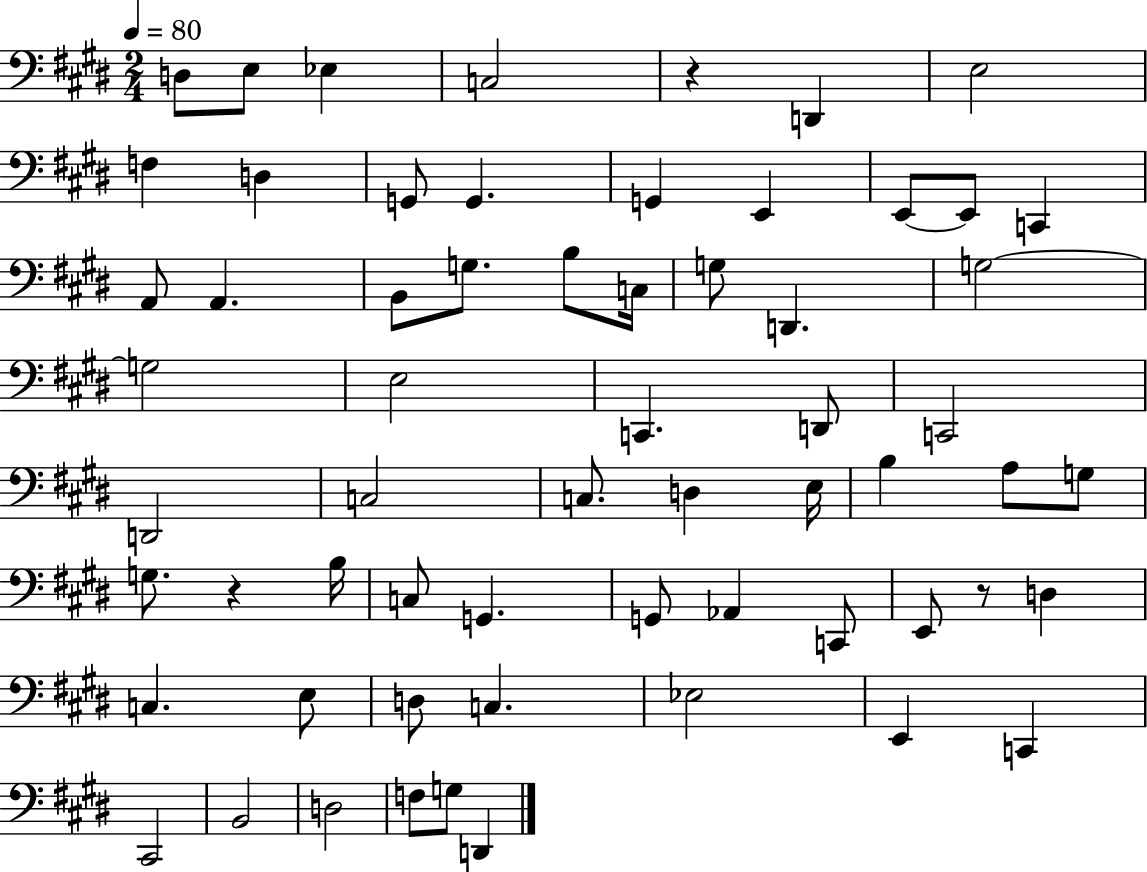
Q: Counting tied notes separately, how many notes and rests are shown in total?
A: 62